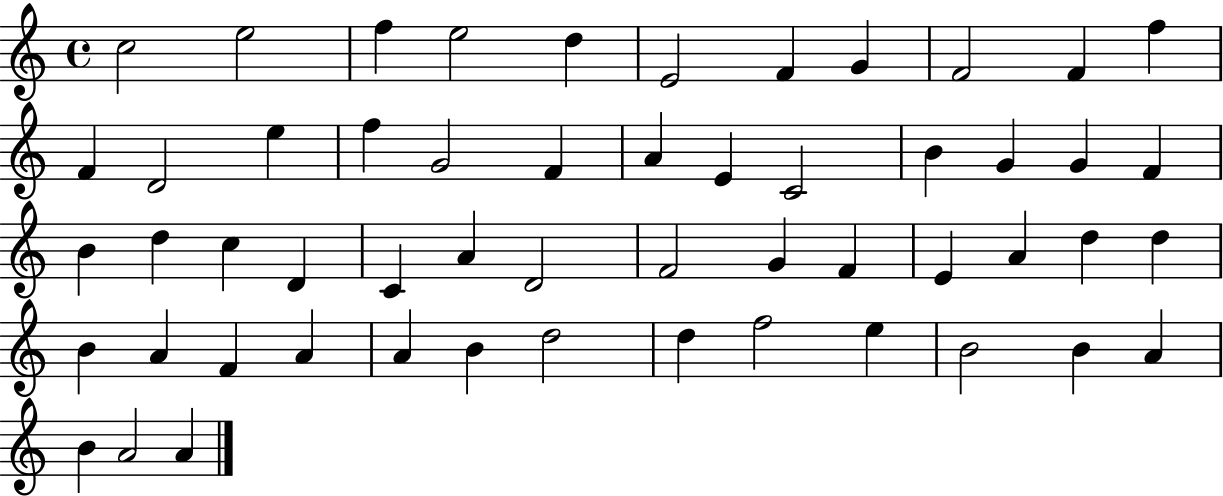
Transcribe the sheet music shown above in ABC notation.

X:1
T:
M:C
L:1/8
K:C
c4 e4 | f2 e4 d2 | E4 F2 G2 | F4 F2 f2 |
F2 D4 e2 | f2 G4 F2 | A2 E2 C4 | B2 G2 G2 F2 |
B2 d2 c2 D2 | C2 A2 D4 | F4 G2 F2 | E2 A2 d2 d2 |
B2 A2 F2 A2 | A2 B2 d4 | d2 f4 e2 | B4 B2 A2 |
B2 A4 A2 |]